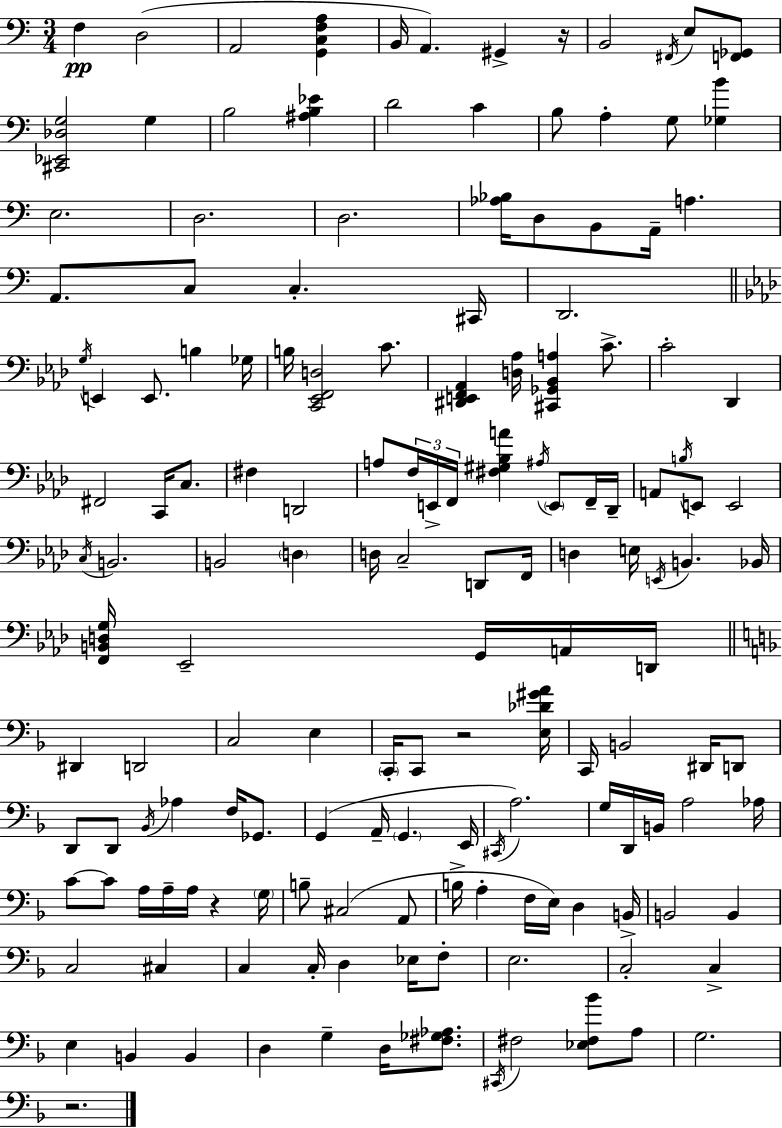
{
  \clef bass
  \numericTimeSignature
  \time 3/4
  \key c \major
  f4\pp d2( | a,2 <g, c f a>4 | b,16 a,4.) gis,4-> r16 | b,2 \acciaccatura { fis,16 } e8 <f, ges,>8 | \break <cis, ees, des g>2 g4 | b2 <ais b ees'>4 | d'2 c'4 | b8 a4-. g8 <ges b'>4 | \break e2. | d2. | d2. | <aes bes>16 d8 b,8 a,16-- a4. | \break a,8. c8 c4.-. cis,16 | d,2. | \bar "||" \break \key aes \major \acciaccatura { g16 } e,4 e,8. b4 ges16 | b16 <c, ees, f, d>2 c'8. | <dis, e, f, aes,>4 <d aes>16 <cis, ges, bes, a>4 c'8.-> | c'2-. des,4 | \break fis,2 c,16 c8. | fis4 d,2 | a8 \tuplet 3/2 { f16 e,16-> f,16 } <fis gis bes a'>4 \acciaccatura { ais16 } \parenthesize e,8 f,16-- des,16-- | a,8 \acciaccatura { b16 } e,8 e,2 | \break \acciaccatura { c16 } b,2. | b,2 \parenthesize d4 | d16 c2-- d,8 f,16 | d4 e16 \acciaccatura { e,16 } b,4. bes,16 | \break <f, b, d g>16 ees,2-- g,16 a,16 d,16 | \bar "||" \break \key f \major dis,4 d,2 | c2 e4 | \parenthesize c,16-. c,8 r2 <e des' gis' a'>16 | c,16 b,2 dis,16 d,8 | \break d,8 d,8 \acciaccatura { bes,16 } aes4 f16 ges,8. | g,4( a,16-- \parenthesize g,4. e,16 | \acciaccatura { cis,16 } a2.) | g16 d,16 b,16 a2 aes16 | \break c'8~ c'8 a16 a16-- a16 r4 \parenthesize g16 | b8-- cis2( a,8 | b16-> a4-. f16 e16) d4 b,16-> | b,2 b,4 | \break c2 cis4 | c4 c16-. d4 ees16 f8-. | e2. | c2-. c4-> | \break e4 b,4 b,4 | d4 g4-- d16 <fis ges aes>8. | \acciaccatura { cis,16 } fis2 <ees fis bes'>8 a8 | g2. | \break r2. | \bar "|."
}